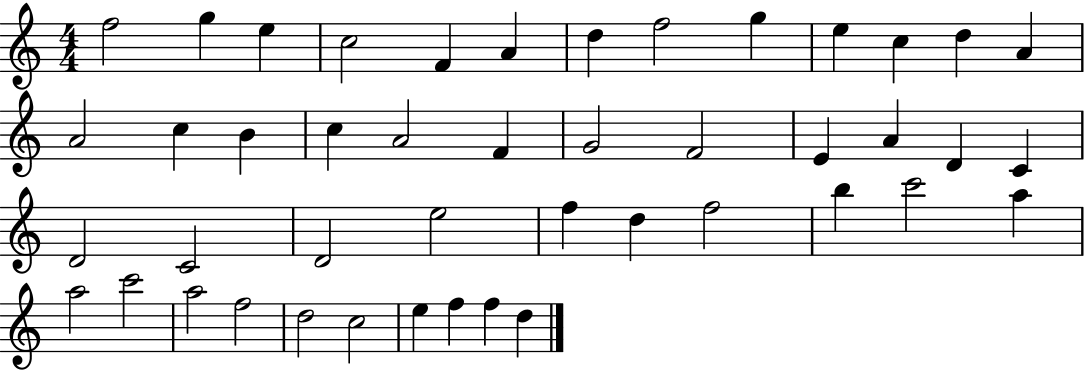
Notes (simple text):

F5/h G5/q E5/q C5/h F4/q A4/q D5/q F5/h G5/q E5/q C5/q D5/q A4/q A4/h C5/q B4/q C5/q A4/h F4/q G4/h F4/h E4/q A4/q D4/q C4/q D4/h C4/h D4/h E5/h F5/q D5/q F5/h B5/q C6/h A5/q A5/h C6/h A5/h F5/h D5/h C5/h E5/q F5/q F5/q D5/q